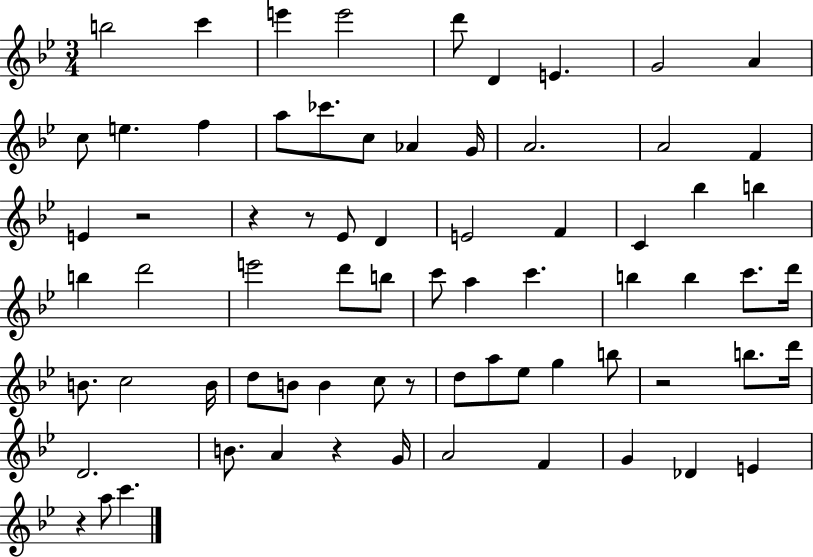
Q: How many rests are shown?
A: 7